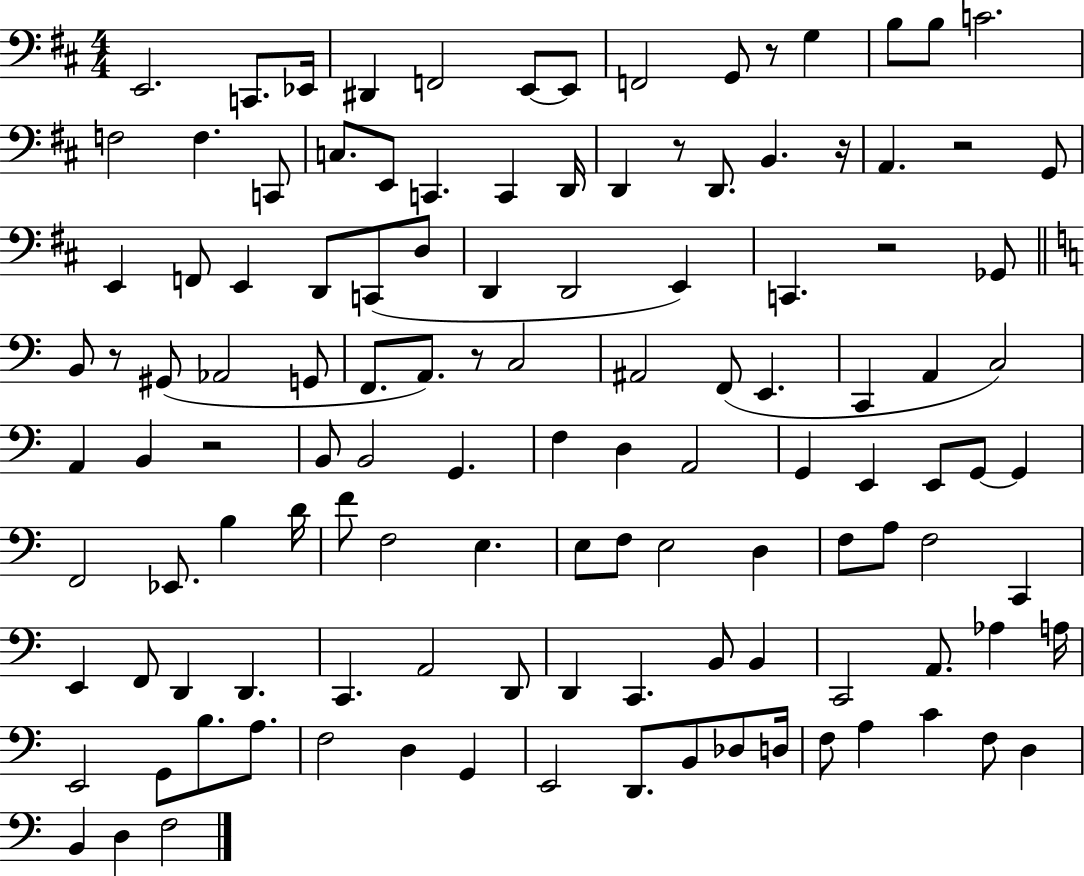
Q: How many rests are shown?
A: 8